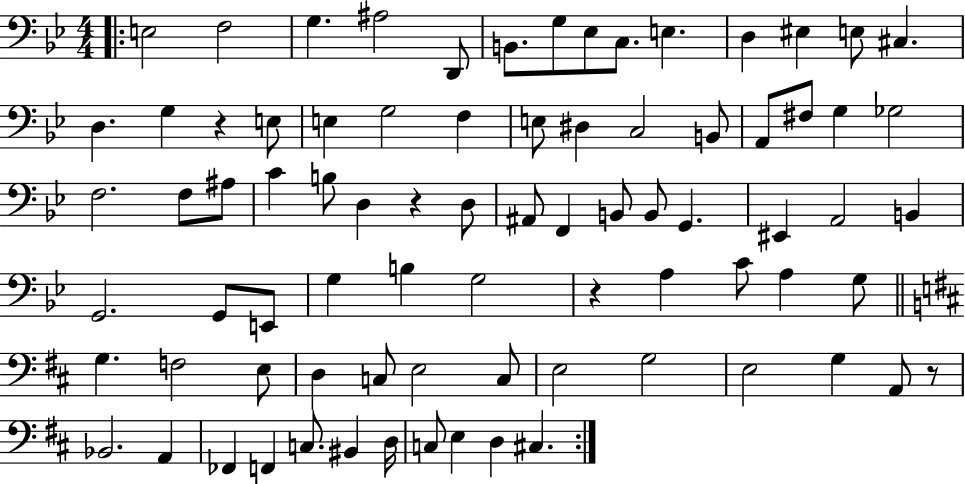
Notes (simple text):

E3/h F3/h G3/q. A#3/h D2/e B2/e. G3/e Eb3/e C3/e. E3/q. D3/q E#3/q E3/e C#3/q. D3/q. G3/q R/q E3/e E3/q G3/h F3/q E3/e D#3/q C3/h B2/e A2/e F#3/e G3/q Gb3/h F3/h. F3/e A#3/e C4/q B3/e D3/q R/q D3/e A#2/e F2/q B2/e B2/e G2/q. E#2/q A2/h B2/q G2/h. G2/e E2/e G3/q B3/q G3/h R/q A3/q C4/e A3/q G3/e G3/q. F3/h E3/e D3/q C3/e E3/h C3/e E3/h G3/h E3/h G3/q A2/e R/e Bb2/h. A2/q Fb2/q F2/q C3/e. B#2/q D3/s C3/e E3/q D3/q C#3/q.